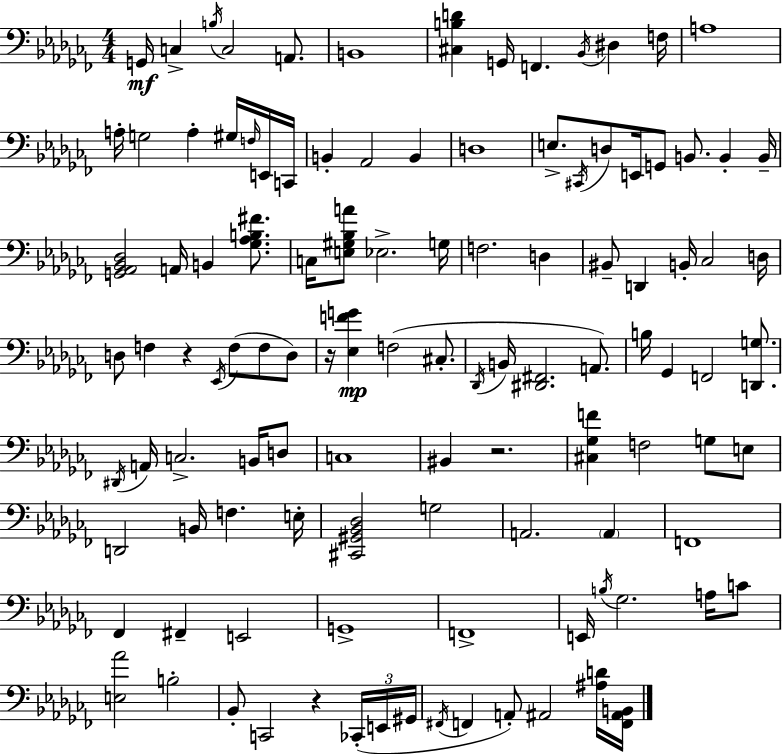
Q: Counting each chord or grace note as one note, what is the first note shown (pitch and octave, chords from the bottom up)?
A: G2